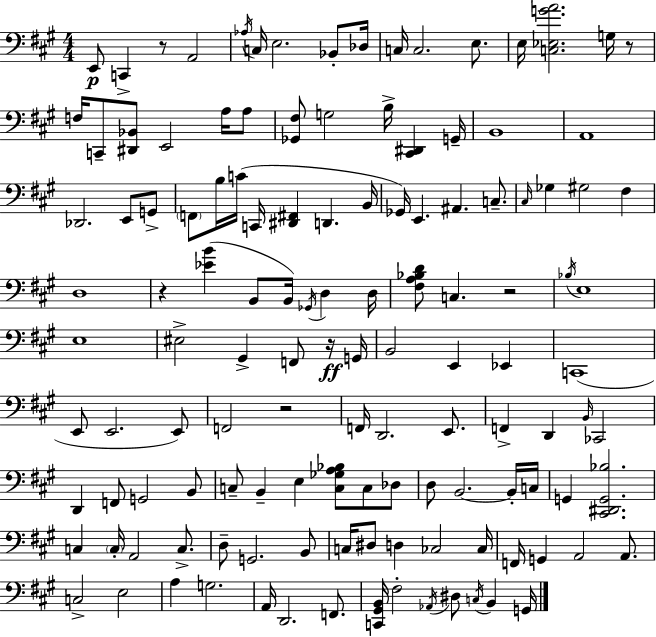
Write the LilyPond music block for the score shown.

{
  \clef bass
  \numericTimeSignature
  \time 4/4
  \key a \major
  e,8\p c,4-> r8 a,2 | \acciaccatura { aes16 } c16 e2. bes,8-. des16 | c16 c2. e8. | e16 <c ees g' a'>2. g16 r8 | \break f16 c,8-- <dis, bes,>8 e,2 a16 a8 | <ges, fis>8 g2 b16-> <cis, dis,>4 g,16-- | b,1 | a,1 | \break des,2. e,8 g,8-> | \parenthesize f,8 b16 c'16( c,16 <dis, fis,>4 d,4. b,16 | ges,16) e,4. ais,4. c8.-- | \grace { cis16 } ges4 gis2 fis4 | \break d1 | r4 <ees' b'>4( b,8 b,16) \acciaccatura { ges,16 } d4 d16 | <fis a bes d'>8 c4. r2 | \acciaccatura { bes16 } e1 | \break e1 | eis2-> gis,4-> f,8 r16\ff g,16 | b,2 e,4 ees,4 | c,1( | \break e,8 e,2. e,8) | f,2 r2 | f,16 d,2. e,8. | f,4-> d,4 \grace { b,16 } ces,2 | \break d,4 f,8 g,2 b,8 | c8-- b,4-- e4 <c ges a bes>8 c8 des8 | d8 b,2.~ b,16-. c16 | g,4 <cis, dis, g, bes>2. | \break c4 \parenthesize c16-. a,2 c8.-> | d8-- g,2. b,8 | c16 dis8 d4 ces2 ces16 | f,16 g,4 a,2 a,8. | \break c2-> e2 | a4 g2. | a,16 d,2. f,8. | <c, gis, b,>16 fis2-. \acciaccatura { aes,16 } dis8 \acciaccatura { c16 } b,4 g,16 | \break \bar "|."
}